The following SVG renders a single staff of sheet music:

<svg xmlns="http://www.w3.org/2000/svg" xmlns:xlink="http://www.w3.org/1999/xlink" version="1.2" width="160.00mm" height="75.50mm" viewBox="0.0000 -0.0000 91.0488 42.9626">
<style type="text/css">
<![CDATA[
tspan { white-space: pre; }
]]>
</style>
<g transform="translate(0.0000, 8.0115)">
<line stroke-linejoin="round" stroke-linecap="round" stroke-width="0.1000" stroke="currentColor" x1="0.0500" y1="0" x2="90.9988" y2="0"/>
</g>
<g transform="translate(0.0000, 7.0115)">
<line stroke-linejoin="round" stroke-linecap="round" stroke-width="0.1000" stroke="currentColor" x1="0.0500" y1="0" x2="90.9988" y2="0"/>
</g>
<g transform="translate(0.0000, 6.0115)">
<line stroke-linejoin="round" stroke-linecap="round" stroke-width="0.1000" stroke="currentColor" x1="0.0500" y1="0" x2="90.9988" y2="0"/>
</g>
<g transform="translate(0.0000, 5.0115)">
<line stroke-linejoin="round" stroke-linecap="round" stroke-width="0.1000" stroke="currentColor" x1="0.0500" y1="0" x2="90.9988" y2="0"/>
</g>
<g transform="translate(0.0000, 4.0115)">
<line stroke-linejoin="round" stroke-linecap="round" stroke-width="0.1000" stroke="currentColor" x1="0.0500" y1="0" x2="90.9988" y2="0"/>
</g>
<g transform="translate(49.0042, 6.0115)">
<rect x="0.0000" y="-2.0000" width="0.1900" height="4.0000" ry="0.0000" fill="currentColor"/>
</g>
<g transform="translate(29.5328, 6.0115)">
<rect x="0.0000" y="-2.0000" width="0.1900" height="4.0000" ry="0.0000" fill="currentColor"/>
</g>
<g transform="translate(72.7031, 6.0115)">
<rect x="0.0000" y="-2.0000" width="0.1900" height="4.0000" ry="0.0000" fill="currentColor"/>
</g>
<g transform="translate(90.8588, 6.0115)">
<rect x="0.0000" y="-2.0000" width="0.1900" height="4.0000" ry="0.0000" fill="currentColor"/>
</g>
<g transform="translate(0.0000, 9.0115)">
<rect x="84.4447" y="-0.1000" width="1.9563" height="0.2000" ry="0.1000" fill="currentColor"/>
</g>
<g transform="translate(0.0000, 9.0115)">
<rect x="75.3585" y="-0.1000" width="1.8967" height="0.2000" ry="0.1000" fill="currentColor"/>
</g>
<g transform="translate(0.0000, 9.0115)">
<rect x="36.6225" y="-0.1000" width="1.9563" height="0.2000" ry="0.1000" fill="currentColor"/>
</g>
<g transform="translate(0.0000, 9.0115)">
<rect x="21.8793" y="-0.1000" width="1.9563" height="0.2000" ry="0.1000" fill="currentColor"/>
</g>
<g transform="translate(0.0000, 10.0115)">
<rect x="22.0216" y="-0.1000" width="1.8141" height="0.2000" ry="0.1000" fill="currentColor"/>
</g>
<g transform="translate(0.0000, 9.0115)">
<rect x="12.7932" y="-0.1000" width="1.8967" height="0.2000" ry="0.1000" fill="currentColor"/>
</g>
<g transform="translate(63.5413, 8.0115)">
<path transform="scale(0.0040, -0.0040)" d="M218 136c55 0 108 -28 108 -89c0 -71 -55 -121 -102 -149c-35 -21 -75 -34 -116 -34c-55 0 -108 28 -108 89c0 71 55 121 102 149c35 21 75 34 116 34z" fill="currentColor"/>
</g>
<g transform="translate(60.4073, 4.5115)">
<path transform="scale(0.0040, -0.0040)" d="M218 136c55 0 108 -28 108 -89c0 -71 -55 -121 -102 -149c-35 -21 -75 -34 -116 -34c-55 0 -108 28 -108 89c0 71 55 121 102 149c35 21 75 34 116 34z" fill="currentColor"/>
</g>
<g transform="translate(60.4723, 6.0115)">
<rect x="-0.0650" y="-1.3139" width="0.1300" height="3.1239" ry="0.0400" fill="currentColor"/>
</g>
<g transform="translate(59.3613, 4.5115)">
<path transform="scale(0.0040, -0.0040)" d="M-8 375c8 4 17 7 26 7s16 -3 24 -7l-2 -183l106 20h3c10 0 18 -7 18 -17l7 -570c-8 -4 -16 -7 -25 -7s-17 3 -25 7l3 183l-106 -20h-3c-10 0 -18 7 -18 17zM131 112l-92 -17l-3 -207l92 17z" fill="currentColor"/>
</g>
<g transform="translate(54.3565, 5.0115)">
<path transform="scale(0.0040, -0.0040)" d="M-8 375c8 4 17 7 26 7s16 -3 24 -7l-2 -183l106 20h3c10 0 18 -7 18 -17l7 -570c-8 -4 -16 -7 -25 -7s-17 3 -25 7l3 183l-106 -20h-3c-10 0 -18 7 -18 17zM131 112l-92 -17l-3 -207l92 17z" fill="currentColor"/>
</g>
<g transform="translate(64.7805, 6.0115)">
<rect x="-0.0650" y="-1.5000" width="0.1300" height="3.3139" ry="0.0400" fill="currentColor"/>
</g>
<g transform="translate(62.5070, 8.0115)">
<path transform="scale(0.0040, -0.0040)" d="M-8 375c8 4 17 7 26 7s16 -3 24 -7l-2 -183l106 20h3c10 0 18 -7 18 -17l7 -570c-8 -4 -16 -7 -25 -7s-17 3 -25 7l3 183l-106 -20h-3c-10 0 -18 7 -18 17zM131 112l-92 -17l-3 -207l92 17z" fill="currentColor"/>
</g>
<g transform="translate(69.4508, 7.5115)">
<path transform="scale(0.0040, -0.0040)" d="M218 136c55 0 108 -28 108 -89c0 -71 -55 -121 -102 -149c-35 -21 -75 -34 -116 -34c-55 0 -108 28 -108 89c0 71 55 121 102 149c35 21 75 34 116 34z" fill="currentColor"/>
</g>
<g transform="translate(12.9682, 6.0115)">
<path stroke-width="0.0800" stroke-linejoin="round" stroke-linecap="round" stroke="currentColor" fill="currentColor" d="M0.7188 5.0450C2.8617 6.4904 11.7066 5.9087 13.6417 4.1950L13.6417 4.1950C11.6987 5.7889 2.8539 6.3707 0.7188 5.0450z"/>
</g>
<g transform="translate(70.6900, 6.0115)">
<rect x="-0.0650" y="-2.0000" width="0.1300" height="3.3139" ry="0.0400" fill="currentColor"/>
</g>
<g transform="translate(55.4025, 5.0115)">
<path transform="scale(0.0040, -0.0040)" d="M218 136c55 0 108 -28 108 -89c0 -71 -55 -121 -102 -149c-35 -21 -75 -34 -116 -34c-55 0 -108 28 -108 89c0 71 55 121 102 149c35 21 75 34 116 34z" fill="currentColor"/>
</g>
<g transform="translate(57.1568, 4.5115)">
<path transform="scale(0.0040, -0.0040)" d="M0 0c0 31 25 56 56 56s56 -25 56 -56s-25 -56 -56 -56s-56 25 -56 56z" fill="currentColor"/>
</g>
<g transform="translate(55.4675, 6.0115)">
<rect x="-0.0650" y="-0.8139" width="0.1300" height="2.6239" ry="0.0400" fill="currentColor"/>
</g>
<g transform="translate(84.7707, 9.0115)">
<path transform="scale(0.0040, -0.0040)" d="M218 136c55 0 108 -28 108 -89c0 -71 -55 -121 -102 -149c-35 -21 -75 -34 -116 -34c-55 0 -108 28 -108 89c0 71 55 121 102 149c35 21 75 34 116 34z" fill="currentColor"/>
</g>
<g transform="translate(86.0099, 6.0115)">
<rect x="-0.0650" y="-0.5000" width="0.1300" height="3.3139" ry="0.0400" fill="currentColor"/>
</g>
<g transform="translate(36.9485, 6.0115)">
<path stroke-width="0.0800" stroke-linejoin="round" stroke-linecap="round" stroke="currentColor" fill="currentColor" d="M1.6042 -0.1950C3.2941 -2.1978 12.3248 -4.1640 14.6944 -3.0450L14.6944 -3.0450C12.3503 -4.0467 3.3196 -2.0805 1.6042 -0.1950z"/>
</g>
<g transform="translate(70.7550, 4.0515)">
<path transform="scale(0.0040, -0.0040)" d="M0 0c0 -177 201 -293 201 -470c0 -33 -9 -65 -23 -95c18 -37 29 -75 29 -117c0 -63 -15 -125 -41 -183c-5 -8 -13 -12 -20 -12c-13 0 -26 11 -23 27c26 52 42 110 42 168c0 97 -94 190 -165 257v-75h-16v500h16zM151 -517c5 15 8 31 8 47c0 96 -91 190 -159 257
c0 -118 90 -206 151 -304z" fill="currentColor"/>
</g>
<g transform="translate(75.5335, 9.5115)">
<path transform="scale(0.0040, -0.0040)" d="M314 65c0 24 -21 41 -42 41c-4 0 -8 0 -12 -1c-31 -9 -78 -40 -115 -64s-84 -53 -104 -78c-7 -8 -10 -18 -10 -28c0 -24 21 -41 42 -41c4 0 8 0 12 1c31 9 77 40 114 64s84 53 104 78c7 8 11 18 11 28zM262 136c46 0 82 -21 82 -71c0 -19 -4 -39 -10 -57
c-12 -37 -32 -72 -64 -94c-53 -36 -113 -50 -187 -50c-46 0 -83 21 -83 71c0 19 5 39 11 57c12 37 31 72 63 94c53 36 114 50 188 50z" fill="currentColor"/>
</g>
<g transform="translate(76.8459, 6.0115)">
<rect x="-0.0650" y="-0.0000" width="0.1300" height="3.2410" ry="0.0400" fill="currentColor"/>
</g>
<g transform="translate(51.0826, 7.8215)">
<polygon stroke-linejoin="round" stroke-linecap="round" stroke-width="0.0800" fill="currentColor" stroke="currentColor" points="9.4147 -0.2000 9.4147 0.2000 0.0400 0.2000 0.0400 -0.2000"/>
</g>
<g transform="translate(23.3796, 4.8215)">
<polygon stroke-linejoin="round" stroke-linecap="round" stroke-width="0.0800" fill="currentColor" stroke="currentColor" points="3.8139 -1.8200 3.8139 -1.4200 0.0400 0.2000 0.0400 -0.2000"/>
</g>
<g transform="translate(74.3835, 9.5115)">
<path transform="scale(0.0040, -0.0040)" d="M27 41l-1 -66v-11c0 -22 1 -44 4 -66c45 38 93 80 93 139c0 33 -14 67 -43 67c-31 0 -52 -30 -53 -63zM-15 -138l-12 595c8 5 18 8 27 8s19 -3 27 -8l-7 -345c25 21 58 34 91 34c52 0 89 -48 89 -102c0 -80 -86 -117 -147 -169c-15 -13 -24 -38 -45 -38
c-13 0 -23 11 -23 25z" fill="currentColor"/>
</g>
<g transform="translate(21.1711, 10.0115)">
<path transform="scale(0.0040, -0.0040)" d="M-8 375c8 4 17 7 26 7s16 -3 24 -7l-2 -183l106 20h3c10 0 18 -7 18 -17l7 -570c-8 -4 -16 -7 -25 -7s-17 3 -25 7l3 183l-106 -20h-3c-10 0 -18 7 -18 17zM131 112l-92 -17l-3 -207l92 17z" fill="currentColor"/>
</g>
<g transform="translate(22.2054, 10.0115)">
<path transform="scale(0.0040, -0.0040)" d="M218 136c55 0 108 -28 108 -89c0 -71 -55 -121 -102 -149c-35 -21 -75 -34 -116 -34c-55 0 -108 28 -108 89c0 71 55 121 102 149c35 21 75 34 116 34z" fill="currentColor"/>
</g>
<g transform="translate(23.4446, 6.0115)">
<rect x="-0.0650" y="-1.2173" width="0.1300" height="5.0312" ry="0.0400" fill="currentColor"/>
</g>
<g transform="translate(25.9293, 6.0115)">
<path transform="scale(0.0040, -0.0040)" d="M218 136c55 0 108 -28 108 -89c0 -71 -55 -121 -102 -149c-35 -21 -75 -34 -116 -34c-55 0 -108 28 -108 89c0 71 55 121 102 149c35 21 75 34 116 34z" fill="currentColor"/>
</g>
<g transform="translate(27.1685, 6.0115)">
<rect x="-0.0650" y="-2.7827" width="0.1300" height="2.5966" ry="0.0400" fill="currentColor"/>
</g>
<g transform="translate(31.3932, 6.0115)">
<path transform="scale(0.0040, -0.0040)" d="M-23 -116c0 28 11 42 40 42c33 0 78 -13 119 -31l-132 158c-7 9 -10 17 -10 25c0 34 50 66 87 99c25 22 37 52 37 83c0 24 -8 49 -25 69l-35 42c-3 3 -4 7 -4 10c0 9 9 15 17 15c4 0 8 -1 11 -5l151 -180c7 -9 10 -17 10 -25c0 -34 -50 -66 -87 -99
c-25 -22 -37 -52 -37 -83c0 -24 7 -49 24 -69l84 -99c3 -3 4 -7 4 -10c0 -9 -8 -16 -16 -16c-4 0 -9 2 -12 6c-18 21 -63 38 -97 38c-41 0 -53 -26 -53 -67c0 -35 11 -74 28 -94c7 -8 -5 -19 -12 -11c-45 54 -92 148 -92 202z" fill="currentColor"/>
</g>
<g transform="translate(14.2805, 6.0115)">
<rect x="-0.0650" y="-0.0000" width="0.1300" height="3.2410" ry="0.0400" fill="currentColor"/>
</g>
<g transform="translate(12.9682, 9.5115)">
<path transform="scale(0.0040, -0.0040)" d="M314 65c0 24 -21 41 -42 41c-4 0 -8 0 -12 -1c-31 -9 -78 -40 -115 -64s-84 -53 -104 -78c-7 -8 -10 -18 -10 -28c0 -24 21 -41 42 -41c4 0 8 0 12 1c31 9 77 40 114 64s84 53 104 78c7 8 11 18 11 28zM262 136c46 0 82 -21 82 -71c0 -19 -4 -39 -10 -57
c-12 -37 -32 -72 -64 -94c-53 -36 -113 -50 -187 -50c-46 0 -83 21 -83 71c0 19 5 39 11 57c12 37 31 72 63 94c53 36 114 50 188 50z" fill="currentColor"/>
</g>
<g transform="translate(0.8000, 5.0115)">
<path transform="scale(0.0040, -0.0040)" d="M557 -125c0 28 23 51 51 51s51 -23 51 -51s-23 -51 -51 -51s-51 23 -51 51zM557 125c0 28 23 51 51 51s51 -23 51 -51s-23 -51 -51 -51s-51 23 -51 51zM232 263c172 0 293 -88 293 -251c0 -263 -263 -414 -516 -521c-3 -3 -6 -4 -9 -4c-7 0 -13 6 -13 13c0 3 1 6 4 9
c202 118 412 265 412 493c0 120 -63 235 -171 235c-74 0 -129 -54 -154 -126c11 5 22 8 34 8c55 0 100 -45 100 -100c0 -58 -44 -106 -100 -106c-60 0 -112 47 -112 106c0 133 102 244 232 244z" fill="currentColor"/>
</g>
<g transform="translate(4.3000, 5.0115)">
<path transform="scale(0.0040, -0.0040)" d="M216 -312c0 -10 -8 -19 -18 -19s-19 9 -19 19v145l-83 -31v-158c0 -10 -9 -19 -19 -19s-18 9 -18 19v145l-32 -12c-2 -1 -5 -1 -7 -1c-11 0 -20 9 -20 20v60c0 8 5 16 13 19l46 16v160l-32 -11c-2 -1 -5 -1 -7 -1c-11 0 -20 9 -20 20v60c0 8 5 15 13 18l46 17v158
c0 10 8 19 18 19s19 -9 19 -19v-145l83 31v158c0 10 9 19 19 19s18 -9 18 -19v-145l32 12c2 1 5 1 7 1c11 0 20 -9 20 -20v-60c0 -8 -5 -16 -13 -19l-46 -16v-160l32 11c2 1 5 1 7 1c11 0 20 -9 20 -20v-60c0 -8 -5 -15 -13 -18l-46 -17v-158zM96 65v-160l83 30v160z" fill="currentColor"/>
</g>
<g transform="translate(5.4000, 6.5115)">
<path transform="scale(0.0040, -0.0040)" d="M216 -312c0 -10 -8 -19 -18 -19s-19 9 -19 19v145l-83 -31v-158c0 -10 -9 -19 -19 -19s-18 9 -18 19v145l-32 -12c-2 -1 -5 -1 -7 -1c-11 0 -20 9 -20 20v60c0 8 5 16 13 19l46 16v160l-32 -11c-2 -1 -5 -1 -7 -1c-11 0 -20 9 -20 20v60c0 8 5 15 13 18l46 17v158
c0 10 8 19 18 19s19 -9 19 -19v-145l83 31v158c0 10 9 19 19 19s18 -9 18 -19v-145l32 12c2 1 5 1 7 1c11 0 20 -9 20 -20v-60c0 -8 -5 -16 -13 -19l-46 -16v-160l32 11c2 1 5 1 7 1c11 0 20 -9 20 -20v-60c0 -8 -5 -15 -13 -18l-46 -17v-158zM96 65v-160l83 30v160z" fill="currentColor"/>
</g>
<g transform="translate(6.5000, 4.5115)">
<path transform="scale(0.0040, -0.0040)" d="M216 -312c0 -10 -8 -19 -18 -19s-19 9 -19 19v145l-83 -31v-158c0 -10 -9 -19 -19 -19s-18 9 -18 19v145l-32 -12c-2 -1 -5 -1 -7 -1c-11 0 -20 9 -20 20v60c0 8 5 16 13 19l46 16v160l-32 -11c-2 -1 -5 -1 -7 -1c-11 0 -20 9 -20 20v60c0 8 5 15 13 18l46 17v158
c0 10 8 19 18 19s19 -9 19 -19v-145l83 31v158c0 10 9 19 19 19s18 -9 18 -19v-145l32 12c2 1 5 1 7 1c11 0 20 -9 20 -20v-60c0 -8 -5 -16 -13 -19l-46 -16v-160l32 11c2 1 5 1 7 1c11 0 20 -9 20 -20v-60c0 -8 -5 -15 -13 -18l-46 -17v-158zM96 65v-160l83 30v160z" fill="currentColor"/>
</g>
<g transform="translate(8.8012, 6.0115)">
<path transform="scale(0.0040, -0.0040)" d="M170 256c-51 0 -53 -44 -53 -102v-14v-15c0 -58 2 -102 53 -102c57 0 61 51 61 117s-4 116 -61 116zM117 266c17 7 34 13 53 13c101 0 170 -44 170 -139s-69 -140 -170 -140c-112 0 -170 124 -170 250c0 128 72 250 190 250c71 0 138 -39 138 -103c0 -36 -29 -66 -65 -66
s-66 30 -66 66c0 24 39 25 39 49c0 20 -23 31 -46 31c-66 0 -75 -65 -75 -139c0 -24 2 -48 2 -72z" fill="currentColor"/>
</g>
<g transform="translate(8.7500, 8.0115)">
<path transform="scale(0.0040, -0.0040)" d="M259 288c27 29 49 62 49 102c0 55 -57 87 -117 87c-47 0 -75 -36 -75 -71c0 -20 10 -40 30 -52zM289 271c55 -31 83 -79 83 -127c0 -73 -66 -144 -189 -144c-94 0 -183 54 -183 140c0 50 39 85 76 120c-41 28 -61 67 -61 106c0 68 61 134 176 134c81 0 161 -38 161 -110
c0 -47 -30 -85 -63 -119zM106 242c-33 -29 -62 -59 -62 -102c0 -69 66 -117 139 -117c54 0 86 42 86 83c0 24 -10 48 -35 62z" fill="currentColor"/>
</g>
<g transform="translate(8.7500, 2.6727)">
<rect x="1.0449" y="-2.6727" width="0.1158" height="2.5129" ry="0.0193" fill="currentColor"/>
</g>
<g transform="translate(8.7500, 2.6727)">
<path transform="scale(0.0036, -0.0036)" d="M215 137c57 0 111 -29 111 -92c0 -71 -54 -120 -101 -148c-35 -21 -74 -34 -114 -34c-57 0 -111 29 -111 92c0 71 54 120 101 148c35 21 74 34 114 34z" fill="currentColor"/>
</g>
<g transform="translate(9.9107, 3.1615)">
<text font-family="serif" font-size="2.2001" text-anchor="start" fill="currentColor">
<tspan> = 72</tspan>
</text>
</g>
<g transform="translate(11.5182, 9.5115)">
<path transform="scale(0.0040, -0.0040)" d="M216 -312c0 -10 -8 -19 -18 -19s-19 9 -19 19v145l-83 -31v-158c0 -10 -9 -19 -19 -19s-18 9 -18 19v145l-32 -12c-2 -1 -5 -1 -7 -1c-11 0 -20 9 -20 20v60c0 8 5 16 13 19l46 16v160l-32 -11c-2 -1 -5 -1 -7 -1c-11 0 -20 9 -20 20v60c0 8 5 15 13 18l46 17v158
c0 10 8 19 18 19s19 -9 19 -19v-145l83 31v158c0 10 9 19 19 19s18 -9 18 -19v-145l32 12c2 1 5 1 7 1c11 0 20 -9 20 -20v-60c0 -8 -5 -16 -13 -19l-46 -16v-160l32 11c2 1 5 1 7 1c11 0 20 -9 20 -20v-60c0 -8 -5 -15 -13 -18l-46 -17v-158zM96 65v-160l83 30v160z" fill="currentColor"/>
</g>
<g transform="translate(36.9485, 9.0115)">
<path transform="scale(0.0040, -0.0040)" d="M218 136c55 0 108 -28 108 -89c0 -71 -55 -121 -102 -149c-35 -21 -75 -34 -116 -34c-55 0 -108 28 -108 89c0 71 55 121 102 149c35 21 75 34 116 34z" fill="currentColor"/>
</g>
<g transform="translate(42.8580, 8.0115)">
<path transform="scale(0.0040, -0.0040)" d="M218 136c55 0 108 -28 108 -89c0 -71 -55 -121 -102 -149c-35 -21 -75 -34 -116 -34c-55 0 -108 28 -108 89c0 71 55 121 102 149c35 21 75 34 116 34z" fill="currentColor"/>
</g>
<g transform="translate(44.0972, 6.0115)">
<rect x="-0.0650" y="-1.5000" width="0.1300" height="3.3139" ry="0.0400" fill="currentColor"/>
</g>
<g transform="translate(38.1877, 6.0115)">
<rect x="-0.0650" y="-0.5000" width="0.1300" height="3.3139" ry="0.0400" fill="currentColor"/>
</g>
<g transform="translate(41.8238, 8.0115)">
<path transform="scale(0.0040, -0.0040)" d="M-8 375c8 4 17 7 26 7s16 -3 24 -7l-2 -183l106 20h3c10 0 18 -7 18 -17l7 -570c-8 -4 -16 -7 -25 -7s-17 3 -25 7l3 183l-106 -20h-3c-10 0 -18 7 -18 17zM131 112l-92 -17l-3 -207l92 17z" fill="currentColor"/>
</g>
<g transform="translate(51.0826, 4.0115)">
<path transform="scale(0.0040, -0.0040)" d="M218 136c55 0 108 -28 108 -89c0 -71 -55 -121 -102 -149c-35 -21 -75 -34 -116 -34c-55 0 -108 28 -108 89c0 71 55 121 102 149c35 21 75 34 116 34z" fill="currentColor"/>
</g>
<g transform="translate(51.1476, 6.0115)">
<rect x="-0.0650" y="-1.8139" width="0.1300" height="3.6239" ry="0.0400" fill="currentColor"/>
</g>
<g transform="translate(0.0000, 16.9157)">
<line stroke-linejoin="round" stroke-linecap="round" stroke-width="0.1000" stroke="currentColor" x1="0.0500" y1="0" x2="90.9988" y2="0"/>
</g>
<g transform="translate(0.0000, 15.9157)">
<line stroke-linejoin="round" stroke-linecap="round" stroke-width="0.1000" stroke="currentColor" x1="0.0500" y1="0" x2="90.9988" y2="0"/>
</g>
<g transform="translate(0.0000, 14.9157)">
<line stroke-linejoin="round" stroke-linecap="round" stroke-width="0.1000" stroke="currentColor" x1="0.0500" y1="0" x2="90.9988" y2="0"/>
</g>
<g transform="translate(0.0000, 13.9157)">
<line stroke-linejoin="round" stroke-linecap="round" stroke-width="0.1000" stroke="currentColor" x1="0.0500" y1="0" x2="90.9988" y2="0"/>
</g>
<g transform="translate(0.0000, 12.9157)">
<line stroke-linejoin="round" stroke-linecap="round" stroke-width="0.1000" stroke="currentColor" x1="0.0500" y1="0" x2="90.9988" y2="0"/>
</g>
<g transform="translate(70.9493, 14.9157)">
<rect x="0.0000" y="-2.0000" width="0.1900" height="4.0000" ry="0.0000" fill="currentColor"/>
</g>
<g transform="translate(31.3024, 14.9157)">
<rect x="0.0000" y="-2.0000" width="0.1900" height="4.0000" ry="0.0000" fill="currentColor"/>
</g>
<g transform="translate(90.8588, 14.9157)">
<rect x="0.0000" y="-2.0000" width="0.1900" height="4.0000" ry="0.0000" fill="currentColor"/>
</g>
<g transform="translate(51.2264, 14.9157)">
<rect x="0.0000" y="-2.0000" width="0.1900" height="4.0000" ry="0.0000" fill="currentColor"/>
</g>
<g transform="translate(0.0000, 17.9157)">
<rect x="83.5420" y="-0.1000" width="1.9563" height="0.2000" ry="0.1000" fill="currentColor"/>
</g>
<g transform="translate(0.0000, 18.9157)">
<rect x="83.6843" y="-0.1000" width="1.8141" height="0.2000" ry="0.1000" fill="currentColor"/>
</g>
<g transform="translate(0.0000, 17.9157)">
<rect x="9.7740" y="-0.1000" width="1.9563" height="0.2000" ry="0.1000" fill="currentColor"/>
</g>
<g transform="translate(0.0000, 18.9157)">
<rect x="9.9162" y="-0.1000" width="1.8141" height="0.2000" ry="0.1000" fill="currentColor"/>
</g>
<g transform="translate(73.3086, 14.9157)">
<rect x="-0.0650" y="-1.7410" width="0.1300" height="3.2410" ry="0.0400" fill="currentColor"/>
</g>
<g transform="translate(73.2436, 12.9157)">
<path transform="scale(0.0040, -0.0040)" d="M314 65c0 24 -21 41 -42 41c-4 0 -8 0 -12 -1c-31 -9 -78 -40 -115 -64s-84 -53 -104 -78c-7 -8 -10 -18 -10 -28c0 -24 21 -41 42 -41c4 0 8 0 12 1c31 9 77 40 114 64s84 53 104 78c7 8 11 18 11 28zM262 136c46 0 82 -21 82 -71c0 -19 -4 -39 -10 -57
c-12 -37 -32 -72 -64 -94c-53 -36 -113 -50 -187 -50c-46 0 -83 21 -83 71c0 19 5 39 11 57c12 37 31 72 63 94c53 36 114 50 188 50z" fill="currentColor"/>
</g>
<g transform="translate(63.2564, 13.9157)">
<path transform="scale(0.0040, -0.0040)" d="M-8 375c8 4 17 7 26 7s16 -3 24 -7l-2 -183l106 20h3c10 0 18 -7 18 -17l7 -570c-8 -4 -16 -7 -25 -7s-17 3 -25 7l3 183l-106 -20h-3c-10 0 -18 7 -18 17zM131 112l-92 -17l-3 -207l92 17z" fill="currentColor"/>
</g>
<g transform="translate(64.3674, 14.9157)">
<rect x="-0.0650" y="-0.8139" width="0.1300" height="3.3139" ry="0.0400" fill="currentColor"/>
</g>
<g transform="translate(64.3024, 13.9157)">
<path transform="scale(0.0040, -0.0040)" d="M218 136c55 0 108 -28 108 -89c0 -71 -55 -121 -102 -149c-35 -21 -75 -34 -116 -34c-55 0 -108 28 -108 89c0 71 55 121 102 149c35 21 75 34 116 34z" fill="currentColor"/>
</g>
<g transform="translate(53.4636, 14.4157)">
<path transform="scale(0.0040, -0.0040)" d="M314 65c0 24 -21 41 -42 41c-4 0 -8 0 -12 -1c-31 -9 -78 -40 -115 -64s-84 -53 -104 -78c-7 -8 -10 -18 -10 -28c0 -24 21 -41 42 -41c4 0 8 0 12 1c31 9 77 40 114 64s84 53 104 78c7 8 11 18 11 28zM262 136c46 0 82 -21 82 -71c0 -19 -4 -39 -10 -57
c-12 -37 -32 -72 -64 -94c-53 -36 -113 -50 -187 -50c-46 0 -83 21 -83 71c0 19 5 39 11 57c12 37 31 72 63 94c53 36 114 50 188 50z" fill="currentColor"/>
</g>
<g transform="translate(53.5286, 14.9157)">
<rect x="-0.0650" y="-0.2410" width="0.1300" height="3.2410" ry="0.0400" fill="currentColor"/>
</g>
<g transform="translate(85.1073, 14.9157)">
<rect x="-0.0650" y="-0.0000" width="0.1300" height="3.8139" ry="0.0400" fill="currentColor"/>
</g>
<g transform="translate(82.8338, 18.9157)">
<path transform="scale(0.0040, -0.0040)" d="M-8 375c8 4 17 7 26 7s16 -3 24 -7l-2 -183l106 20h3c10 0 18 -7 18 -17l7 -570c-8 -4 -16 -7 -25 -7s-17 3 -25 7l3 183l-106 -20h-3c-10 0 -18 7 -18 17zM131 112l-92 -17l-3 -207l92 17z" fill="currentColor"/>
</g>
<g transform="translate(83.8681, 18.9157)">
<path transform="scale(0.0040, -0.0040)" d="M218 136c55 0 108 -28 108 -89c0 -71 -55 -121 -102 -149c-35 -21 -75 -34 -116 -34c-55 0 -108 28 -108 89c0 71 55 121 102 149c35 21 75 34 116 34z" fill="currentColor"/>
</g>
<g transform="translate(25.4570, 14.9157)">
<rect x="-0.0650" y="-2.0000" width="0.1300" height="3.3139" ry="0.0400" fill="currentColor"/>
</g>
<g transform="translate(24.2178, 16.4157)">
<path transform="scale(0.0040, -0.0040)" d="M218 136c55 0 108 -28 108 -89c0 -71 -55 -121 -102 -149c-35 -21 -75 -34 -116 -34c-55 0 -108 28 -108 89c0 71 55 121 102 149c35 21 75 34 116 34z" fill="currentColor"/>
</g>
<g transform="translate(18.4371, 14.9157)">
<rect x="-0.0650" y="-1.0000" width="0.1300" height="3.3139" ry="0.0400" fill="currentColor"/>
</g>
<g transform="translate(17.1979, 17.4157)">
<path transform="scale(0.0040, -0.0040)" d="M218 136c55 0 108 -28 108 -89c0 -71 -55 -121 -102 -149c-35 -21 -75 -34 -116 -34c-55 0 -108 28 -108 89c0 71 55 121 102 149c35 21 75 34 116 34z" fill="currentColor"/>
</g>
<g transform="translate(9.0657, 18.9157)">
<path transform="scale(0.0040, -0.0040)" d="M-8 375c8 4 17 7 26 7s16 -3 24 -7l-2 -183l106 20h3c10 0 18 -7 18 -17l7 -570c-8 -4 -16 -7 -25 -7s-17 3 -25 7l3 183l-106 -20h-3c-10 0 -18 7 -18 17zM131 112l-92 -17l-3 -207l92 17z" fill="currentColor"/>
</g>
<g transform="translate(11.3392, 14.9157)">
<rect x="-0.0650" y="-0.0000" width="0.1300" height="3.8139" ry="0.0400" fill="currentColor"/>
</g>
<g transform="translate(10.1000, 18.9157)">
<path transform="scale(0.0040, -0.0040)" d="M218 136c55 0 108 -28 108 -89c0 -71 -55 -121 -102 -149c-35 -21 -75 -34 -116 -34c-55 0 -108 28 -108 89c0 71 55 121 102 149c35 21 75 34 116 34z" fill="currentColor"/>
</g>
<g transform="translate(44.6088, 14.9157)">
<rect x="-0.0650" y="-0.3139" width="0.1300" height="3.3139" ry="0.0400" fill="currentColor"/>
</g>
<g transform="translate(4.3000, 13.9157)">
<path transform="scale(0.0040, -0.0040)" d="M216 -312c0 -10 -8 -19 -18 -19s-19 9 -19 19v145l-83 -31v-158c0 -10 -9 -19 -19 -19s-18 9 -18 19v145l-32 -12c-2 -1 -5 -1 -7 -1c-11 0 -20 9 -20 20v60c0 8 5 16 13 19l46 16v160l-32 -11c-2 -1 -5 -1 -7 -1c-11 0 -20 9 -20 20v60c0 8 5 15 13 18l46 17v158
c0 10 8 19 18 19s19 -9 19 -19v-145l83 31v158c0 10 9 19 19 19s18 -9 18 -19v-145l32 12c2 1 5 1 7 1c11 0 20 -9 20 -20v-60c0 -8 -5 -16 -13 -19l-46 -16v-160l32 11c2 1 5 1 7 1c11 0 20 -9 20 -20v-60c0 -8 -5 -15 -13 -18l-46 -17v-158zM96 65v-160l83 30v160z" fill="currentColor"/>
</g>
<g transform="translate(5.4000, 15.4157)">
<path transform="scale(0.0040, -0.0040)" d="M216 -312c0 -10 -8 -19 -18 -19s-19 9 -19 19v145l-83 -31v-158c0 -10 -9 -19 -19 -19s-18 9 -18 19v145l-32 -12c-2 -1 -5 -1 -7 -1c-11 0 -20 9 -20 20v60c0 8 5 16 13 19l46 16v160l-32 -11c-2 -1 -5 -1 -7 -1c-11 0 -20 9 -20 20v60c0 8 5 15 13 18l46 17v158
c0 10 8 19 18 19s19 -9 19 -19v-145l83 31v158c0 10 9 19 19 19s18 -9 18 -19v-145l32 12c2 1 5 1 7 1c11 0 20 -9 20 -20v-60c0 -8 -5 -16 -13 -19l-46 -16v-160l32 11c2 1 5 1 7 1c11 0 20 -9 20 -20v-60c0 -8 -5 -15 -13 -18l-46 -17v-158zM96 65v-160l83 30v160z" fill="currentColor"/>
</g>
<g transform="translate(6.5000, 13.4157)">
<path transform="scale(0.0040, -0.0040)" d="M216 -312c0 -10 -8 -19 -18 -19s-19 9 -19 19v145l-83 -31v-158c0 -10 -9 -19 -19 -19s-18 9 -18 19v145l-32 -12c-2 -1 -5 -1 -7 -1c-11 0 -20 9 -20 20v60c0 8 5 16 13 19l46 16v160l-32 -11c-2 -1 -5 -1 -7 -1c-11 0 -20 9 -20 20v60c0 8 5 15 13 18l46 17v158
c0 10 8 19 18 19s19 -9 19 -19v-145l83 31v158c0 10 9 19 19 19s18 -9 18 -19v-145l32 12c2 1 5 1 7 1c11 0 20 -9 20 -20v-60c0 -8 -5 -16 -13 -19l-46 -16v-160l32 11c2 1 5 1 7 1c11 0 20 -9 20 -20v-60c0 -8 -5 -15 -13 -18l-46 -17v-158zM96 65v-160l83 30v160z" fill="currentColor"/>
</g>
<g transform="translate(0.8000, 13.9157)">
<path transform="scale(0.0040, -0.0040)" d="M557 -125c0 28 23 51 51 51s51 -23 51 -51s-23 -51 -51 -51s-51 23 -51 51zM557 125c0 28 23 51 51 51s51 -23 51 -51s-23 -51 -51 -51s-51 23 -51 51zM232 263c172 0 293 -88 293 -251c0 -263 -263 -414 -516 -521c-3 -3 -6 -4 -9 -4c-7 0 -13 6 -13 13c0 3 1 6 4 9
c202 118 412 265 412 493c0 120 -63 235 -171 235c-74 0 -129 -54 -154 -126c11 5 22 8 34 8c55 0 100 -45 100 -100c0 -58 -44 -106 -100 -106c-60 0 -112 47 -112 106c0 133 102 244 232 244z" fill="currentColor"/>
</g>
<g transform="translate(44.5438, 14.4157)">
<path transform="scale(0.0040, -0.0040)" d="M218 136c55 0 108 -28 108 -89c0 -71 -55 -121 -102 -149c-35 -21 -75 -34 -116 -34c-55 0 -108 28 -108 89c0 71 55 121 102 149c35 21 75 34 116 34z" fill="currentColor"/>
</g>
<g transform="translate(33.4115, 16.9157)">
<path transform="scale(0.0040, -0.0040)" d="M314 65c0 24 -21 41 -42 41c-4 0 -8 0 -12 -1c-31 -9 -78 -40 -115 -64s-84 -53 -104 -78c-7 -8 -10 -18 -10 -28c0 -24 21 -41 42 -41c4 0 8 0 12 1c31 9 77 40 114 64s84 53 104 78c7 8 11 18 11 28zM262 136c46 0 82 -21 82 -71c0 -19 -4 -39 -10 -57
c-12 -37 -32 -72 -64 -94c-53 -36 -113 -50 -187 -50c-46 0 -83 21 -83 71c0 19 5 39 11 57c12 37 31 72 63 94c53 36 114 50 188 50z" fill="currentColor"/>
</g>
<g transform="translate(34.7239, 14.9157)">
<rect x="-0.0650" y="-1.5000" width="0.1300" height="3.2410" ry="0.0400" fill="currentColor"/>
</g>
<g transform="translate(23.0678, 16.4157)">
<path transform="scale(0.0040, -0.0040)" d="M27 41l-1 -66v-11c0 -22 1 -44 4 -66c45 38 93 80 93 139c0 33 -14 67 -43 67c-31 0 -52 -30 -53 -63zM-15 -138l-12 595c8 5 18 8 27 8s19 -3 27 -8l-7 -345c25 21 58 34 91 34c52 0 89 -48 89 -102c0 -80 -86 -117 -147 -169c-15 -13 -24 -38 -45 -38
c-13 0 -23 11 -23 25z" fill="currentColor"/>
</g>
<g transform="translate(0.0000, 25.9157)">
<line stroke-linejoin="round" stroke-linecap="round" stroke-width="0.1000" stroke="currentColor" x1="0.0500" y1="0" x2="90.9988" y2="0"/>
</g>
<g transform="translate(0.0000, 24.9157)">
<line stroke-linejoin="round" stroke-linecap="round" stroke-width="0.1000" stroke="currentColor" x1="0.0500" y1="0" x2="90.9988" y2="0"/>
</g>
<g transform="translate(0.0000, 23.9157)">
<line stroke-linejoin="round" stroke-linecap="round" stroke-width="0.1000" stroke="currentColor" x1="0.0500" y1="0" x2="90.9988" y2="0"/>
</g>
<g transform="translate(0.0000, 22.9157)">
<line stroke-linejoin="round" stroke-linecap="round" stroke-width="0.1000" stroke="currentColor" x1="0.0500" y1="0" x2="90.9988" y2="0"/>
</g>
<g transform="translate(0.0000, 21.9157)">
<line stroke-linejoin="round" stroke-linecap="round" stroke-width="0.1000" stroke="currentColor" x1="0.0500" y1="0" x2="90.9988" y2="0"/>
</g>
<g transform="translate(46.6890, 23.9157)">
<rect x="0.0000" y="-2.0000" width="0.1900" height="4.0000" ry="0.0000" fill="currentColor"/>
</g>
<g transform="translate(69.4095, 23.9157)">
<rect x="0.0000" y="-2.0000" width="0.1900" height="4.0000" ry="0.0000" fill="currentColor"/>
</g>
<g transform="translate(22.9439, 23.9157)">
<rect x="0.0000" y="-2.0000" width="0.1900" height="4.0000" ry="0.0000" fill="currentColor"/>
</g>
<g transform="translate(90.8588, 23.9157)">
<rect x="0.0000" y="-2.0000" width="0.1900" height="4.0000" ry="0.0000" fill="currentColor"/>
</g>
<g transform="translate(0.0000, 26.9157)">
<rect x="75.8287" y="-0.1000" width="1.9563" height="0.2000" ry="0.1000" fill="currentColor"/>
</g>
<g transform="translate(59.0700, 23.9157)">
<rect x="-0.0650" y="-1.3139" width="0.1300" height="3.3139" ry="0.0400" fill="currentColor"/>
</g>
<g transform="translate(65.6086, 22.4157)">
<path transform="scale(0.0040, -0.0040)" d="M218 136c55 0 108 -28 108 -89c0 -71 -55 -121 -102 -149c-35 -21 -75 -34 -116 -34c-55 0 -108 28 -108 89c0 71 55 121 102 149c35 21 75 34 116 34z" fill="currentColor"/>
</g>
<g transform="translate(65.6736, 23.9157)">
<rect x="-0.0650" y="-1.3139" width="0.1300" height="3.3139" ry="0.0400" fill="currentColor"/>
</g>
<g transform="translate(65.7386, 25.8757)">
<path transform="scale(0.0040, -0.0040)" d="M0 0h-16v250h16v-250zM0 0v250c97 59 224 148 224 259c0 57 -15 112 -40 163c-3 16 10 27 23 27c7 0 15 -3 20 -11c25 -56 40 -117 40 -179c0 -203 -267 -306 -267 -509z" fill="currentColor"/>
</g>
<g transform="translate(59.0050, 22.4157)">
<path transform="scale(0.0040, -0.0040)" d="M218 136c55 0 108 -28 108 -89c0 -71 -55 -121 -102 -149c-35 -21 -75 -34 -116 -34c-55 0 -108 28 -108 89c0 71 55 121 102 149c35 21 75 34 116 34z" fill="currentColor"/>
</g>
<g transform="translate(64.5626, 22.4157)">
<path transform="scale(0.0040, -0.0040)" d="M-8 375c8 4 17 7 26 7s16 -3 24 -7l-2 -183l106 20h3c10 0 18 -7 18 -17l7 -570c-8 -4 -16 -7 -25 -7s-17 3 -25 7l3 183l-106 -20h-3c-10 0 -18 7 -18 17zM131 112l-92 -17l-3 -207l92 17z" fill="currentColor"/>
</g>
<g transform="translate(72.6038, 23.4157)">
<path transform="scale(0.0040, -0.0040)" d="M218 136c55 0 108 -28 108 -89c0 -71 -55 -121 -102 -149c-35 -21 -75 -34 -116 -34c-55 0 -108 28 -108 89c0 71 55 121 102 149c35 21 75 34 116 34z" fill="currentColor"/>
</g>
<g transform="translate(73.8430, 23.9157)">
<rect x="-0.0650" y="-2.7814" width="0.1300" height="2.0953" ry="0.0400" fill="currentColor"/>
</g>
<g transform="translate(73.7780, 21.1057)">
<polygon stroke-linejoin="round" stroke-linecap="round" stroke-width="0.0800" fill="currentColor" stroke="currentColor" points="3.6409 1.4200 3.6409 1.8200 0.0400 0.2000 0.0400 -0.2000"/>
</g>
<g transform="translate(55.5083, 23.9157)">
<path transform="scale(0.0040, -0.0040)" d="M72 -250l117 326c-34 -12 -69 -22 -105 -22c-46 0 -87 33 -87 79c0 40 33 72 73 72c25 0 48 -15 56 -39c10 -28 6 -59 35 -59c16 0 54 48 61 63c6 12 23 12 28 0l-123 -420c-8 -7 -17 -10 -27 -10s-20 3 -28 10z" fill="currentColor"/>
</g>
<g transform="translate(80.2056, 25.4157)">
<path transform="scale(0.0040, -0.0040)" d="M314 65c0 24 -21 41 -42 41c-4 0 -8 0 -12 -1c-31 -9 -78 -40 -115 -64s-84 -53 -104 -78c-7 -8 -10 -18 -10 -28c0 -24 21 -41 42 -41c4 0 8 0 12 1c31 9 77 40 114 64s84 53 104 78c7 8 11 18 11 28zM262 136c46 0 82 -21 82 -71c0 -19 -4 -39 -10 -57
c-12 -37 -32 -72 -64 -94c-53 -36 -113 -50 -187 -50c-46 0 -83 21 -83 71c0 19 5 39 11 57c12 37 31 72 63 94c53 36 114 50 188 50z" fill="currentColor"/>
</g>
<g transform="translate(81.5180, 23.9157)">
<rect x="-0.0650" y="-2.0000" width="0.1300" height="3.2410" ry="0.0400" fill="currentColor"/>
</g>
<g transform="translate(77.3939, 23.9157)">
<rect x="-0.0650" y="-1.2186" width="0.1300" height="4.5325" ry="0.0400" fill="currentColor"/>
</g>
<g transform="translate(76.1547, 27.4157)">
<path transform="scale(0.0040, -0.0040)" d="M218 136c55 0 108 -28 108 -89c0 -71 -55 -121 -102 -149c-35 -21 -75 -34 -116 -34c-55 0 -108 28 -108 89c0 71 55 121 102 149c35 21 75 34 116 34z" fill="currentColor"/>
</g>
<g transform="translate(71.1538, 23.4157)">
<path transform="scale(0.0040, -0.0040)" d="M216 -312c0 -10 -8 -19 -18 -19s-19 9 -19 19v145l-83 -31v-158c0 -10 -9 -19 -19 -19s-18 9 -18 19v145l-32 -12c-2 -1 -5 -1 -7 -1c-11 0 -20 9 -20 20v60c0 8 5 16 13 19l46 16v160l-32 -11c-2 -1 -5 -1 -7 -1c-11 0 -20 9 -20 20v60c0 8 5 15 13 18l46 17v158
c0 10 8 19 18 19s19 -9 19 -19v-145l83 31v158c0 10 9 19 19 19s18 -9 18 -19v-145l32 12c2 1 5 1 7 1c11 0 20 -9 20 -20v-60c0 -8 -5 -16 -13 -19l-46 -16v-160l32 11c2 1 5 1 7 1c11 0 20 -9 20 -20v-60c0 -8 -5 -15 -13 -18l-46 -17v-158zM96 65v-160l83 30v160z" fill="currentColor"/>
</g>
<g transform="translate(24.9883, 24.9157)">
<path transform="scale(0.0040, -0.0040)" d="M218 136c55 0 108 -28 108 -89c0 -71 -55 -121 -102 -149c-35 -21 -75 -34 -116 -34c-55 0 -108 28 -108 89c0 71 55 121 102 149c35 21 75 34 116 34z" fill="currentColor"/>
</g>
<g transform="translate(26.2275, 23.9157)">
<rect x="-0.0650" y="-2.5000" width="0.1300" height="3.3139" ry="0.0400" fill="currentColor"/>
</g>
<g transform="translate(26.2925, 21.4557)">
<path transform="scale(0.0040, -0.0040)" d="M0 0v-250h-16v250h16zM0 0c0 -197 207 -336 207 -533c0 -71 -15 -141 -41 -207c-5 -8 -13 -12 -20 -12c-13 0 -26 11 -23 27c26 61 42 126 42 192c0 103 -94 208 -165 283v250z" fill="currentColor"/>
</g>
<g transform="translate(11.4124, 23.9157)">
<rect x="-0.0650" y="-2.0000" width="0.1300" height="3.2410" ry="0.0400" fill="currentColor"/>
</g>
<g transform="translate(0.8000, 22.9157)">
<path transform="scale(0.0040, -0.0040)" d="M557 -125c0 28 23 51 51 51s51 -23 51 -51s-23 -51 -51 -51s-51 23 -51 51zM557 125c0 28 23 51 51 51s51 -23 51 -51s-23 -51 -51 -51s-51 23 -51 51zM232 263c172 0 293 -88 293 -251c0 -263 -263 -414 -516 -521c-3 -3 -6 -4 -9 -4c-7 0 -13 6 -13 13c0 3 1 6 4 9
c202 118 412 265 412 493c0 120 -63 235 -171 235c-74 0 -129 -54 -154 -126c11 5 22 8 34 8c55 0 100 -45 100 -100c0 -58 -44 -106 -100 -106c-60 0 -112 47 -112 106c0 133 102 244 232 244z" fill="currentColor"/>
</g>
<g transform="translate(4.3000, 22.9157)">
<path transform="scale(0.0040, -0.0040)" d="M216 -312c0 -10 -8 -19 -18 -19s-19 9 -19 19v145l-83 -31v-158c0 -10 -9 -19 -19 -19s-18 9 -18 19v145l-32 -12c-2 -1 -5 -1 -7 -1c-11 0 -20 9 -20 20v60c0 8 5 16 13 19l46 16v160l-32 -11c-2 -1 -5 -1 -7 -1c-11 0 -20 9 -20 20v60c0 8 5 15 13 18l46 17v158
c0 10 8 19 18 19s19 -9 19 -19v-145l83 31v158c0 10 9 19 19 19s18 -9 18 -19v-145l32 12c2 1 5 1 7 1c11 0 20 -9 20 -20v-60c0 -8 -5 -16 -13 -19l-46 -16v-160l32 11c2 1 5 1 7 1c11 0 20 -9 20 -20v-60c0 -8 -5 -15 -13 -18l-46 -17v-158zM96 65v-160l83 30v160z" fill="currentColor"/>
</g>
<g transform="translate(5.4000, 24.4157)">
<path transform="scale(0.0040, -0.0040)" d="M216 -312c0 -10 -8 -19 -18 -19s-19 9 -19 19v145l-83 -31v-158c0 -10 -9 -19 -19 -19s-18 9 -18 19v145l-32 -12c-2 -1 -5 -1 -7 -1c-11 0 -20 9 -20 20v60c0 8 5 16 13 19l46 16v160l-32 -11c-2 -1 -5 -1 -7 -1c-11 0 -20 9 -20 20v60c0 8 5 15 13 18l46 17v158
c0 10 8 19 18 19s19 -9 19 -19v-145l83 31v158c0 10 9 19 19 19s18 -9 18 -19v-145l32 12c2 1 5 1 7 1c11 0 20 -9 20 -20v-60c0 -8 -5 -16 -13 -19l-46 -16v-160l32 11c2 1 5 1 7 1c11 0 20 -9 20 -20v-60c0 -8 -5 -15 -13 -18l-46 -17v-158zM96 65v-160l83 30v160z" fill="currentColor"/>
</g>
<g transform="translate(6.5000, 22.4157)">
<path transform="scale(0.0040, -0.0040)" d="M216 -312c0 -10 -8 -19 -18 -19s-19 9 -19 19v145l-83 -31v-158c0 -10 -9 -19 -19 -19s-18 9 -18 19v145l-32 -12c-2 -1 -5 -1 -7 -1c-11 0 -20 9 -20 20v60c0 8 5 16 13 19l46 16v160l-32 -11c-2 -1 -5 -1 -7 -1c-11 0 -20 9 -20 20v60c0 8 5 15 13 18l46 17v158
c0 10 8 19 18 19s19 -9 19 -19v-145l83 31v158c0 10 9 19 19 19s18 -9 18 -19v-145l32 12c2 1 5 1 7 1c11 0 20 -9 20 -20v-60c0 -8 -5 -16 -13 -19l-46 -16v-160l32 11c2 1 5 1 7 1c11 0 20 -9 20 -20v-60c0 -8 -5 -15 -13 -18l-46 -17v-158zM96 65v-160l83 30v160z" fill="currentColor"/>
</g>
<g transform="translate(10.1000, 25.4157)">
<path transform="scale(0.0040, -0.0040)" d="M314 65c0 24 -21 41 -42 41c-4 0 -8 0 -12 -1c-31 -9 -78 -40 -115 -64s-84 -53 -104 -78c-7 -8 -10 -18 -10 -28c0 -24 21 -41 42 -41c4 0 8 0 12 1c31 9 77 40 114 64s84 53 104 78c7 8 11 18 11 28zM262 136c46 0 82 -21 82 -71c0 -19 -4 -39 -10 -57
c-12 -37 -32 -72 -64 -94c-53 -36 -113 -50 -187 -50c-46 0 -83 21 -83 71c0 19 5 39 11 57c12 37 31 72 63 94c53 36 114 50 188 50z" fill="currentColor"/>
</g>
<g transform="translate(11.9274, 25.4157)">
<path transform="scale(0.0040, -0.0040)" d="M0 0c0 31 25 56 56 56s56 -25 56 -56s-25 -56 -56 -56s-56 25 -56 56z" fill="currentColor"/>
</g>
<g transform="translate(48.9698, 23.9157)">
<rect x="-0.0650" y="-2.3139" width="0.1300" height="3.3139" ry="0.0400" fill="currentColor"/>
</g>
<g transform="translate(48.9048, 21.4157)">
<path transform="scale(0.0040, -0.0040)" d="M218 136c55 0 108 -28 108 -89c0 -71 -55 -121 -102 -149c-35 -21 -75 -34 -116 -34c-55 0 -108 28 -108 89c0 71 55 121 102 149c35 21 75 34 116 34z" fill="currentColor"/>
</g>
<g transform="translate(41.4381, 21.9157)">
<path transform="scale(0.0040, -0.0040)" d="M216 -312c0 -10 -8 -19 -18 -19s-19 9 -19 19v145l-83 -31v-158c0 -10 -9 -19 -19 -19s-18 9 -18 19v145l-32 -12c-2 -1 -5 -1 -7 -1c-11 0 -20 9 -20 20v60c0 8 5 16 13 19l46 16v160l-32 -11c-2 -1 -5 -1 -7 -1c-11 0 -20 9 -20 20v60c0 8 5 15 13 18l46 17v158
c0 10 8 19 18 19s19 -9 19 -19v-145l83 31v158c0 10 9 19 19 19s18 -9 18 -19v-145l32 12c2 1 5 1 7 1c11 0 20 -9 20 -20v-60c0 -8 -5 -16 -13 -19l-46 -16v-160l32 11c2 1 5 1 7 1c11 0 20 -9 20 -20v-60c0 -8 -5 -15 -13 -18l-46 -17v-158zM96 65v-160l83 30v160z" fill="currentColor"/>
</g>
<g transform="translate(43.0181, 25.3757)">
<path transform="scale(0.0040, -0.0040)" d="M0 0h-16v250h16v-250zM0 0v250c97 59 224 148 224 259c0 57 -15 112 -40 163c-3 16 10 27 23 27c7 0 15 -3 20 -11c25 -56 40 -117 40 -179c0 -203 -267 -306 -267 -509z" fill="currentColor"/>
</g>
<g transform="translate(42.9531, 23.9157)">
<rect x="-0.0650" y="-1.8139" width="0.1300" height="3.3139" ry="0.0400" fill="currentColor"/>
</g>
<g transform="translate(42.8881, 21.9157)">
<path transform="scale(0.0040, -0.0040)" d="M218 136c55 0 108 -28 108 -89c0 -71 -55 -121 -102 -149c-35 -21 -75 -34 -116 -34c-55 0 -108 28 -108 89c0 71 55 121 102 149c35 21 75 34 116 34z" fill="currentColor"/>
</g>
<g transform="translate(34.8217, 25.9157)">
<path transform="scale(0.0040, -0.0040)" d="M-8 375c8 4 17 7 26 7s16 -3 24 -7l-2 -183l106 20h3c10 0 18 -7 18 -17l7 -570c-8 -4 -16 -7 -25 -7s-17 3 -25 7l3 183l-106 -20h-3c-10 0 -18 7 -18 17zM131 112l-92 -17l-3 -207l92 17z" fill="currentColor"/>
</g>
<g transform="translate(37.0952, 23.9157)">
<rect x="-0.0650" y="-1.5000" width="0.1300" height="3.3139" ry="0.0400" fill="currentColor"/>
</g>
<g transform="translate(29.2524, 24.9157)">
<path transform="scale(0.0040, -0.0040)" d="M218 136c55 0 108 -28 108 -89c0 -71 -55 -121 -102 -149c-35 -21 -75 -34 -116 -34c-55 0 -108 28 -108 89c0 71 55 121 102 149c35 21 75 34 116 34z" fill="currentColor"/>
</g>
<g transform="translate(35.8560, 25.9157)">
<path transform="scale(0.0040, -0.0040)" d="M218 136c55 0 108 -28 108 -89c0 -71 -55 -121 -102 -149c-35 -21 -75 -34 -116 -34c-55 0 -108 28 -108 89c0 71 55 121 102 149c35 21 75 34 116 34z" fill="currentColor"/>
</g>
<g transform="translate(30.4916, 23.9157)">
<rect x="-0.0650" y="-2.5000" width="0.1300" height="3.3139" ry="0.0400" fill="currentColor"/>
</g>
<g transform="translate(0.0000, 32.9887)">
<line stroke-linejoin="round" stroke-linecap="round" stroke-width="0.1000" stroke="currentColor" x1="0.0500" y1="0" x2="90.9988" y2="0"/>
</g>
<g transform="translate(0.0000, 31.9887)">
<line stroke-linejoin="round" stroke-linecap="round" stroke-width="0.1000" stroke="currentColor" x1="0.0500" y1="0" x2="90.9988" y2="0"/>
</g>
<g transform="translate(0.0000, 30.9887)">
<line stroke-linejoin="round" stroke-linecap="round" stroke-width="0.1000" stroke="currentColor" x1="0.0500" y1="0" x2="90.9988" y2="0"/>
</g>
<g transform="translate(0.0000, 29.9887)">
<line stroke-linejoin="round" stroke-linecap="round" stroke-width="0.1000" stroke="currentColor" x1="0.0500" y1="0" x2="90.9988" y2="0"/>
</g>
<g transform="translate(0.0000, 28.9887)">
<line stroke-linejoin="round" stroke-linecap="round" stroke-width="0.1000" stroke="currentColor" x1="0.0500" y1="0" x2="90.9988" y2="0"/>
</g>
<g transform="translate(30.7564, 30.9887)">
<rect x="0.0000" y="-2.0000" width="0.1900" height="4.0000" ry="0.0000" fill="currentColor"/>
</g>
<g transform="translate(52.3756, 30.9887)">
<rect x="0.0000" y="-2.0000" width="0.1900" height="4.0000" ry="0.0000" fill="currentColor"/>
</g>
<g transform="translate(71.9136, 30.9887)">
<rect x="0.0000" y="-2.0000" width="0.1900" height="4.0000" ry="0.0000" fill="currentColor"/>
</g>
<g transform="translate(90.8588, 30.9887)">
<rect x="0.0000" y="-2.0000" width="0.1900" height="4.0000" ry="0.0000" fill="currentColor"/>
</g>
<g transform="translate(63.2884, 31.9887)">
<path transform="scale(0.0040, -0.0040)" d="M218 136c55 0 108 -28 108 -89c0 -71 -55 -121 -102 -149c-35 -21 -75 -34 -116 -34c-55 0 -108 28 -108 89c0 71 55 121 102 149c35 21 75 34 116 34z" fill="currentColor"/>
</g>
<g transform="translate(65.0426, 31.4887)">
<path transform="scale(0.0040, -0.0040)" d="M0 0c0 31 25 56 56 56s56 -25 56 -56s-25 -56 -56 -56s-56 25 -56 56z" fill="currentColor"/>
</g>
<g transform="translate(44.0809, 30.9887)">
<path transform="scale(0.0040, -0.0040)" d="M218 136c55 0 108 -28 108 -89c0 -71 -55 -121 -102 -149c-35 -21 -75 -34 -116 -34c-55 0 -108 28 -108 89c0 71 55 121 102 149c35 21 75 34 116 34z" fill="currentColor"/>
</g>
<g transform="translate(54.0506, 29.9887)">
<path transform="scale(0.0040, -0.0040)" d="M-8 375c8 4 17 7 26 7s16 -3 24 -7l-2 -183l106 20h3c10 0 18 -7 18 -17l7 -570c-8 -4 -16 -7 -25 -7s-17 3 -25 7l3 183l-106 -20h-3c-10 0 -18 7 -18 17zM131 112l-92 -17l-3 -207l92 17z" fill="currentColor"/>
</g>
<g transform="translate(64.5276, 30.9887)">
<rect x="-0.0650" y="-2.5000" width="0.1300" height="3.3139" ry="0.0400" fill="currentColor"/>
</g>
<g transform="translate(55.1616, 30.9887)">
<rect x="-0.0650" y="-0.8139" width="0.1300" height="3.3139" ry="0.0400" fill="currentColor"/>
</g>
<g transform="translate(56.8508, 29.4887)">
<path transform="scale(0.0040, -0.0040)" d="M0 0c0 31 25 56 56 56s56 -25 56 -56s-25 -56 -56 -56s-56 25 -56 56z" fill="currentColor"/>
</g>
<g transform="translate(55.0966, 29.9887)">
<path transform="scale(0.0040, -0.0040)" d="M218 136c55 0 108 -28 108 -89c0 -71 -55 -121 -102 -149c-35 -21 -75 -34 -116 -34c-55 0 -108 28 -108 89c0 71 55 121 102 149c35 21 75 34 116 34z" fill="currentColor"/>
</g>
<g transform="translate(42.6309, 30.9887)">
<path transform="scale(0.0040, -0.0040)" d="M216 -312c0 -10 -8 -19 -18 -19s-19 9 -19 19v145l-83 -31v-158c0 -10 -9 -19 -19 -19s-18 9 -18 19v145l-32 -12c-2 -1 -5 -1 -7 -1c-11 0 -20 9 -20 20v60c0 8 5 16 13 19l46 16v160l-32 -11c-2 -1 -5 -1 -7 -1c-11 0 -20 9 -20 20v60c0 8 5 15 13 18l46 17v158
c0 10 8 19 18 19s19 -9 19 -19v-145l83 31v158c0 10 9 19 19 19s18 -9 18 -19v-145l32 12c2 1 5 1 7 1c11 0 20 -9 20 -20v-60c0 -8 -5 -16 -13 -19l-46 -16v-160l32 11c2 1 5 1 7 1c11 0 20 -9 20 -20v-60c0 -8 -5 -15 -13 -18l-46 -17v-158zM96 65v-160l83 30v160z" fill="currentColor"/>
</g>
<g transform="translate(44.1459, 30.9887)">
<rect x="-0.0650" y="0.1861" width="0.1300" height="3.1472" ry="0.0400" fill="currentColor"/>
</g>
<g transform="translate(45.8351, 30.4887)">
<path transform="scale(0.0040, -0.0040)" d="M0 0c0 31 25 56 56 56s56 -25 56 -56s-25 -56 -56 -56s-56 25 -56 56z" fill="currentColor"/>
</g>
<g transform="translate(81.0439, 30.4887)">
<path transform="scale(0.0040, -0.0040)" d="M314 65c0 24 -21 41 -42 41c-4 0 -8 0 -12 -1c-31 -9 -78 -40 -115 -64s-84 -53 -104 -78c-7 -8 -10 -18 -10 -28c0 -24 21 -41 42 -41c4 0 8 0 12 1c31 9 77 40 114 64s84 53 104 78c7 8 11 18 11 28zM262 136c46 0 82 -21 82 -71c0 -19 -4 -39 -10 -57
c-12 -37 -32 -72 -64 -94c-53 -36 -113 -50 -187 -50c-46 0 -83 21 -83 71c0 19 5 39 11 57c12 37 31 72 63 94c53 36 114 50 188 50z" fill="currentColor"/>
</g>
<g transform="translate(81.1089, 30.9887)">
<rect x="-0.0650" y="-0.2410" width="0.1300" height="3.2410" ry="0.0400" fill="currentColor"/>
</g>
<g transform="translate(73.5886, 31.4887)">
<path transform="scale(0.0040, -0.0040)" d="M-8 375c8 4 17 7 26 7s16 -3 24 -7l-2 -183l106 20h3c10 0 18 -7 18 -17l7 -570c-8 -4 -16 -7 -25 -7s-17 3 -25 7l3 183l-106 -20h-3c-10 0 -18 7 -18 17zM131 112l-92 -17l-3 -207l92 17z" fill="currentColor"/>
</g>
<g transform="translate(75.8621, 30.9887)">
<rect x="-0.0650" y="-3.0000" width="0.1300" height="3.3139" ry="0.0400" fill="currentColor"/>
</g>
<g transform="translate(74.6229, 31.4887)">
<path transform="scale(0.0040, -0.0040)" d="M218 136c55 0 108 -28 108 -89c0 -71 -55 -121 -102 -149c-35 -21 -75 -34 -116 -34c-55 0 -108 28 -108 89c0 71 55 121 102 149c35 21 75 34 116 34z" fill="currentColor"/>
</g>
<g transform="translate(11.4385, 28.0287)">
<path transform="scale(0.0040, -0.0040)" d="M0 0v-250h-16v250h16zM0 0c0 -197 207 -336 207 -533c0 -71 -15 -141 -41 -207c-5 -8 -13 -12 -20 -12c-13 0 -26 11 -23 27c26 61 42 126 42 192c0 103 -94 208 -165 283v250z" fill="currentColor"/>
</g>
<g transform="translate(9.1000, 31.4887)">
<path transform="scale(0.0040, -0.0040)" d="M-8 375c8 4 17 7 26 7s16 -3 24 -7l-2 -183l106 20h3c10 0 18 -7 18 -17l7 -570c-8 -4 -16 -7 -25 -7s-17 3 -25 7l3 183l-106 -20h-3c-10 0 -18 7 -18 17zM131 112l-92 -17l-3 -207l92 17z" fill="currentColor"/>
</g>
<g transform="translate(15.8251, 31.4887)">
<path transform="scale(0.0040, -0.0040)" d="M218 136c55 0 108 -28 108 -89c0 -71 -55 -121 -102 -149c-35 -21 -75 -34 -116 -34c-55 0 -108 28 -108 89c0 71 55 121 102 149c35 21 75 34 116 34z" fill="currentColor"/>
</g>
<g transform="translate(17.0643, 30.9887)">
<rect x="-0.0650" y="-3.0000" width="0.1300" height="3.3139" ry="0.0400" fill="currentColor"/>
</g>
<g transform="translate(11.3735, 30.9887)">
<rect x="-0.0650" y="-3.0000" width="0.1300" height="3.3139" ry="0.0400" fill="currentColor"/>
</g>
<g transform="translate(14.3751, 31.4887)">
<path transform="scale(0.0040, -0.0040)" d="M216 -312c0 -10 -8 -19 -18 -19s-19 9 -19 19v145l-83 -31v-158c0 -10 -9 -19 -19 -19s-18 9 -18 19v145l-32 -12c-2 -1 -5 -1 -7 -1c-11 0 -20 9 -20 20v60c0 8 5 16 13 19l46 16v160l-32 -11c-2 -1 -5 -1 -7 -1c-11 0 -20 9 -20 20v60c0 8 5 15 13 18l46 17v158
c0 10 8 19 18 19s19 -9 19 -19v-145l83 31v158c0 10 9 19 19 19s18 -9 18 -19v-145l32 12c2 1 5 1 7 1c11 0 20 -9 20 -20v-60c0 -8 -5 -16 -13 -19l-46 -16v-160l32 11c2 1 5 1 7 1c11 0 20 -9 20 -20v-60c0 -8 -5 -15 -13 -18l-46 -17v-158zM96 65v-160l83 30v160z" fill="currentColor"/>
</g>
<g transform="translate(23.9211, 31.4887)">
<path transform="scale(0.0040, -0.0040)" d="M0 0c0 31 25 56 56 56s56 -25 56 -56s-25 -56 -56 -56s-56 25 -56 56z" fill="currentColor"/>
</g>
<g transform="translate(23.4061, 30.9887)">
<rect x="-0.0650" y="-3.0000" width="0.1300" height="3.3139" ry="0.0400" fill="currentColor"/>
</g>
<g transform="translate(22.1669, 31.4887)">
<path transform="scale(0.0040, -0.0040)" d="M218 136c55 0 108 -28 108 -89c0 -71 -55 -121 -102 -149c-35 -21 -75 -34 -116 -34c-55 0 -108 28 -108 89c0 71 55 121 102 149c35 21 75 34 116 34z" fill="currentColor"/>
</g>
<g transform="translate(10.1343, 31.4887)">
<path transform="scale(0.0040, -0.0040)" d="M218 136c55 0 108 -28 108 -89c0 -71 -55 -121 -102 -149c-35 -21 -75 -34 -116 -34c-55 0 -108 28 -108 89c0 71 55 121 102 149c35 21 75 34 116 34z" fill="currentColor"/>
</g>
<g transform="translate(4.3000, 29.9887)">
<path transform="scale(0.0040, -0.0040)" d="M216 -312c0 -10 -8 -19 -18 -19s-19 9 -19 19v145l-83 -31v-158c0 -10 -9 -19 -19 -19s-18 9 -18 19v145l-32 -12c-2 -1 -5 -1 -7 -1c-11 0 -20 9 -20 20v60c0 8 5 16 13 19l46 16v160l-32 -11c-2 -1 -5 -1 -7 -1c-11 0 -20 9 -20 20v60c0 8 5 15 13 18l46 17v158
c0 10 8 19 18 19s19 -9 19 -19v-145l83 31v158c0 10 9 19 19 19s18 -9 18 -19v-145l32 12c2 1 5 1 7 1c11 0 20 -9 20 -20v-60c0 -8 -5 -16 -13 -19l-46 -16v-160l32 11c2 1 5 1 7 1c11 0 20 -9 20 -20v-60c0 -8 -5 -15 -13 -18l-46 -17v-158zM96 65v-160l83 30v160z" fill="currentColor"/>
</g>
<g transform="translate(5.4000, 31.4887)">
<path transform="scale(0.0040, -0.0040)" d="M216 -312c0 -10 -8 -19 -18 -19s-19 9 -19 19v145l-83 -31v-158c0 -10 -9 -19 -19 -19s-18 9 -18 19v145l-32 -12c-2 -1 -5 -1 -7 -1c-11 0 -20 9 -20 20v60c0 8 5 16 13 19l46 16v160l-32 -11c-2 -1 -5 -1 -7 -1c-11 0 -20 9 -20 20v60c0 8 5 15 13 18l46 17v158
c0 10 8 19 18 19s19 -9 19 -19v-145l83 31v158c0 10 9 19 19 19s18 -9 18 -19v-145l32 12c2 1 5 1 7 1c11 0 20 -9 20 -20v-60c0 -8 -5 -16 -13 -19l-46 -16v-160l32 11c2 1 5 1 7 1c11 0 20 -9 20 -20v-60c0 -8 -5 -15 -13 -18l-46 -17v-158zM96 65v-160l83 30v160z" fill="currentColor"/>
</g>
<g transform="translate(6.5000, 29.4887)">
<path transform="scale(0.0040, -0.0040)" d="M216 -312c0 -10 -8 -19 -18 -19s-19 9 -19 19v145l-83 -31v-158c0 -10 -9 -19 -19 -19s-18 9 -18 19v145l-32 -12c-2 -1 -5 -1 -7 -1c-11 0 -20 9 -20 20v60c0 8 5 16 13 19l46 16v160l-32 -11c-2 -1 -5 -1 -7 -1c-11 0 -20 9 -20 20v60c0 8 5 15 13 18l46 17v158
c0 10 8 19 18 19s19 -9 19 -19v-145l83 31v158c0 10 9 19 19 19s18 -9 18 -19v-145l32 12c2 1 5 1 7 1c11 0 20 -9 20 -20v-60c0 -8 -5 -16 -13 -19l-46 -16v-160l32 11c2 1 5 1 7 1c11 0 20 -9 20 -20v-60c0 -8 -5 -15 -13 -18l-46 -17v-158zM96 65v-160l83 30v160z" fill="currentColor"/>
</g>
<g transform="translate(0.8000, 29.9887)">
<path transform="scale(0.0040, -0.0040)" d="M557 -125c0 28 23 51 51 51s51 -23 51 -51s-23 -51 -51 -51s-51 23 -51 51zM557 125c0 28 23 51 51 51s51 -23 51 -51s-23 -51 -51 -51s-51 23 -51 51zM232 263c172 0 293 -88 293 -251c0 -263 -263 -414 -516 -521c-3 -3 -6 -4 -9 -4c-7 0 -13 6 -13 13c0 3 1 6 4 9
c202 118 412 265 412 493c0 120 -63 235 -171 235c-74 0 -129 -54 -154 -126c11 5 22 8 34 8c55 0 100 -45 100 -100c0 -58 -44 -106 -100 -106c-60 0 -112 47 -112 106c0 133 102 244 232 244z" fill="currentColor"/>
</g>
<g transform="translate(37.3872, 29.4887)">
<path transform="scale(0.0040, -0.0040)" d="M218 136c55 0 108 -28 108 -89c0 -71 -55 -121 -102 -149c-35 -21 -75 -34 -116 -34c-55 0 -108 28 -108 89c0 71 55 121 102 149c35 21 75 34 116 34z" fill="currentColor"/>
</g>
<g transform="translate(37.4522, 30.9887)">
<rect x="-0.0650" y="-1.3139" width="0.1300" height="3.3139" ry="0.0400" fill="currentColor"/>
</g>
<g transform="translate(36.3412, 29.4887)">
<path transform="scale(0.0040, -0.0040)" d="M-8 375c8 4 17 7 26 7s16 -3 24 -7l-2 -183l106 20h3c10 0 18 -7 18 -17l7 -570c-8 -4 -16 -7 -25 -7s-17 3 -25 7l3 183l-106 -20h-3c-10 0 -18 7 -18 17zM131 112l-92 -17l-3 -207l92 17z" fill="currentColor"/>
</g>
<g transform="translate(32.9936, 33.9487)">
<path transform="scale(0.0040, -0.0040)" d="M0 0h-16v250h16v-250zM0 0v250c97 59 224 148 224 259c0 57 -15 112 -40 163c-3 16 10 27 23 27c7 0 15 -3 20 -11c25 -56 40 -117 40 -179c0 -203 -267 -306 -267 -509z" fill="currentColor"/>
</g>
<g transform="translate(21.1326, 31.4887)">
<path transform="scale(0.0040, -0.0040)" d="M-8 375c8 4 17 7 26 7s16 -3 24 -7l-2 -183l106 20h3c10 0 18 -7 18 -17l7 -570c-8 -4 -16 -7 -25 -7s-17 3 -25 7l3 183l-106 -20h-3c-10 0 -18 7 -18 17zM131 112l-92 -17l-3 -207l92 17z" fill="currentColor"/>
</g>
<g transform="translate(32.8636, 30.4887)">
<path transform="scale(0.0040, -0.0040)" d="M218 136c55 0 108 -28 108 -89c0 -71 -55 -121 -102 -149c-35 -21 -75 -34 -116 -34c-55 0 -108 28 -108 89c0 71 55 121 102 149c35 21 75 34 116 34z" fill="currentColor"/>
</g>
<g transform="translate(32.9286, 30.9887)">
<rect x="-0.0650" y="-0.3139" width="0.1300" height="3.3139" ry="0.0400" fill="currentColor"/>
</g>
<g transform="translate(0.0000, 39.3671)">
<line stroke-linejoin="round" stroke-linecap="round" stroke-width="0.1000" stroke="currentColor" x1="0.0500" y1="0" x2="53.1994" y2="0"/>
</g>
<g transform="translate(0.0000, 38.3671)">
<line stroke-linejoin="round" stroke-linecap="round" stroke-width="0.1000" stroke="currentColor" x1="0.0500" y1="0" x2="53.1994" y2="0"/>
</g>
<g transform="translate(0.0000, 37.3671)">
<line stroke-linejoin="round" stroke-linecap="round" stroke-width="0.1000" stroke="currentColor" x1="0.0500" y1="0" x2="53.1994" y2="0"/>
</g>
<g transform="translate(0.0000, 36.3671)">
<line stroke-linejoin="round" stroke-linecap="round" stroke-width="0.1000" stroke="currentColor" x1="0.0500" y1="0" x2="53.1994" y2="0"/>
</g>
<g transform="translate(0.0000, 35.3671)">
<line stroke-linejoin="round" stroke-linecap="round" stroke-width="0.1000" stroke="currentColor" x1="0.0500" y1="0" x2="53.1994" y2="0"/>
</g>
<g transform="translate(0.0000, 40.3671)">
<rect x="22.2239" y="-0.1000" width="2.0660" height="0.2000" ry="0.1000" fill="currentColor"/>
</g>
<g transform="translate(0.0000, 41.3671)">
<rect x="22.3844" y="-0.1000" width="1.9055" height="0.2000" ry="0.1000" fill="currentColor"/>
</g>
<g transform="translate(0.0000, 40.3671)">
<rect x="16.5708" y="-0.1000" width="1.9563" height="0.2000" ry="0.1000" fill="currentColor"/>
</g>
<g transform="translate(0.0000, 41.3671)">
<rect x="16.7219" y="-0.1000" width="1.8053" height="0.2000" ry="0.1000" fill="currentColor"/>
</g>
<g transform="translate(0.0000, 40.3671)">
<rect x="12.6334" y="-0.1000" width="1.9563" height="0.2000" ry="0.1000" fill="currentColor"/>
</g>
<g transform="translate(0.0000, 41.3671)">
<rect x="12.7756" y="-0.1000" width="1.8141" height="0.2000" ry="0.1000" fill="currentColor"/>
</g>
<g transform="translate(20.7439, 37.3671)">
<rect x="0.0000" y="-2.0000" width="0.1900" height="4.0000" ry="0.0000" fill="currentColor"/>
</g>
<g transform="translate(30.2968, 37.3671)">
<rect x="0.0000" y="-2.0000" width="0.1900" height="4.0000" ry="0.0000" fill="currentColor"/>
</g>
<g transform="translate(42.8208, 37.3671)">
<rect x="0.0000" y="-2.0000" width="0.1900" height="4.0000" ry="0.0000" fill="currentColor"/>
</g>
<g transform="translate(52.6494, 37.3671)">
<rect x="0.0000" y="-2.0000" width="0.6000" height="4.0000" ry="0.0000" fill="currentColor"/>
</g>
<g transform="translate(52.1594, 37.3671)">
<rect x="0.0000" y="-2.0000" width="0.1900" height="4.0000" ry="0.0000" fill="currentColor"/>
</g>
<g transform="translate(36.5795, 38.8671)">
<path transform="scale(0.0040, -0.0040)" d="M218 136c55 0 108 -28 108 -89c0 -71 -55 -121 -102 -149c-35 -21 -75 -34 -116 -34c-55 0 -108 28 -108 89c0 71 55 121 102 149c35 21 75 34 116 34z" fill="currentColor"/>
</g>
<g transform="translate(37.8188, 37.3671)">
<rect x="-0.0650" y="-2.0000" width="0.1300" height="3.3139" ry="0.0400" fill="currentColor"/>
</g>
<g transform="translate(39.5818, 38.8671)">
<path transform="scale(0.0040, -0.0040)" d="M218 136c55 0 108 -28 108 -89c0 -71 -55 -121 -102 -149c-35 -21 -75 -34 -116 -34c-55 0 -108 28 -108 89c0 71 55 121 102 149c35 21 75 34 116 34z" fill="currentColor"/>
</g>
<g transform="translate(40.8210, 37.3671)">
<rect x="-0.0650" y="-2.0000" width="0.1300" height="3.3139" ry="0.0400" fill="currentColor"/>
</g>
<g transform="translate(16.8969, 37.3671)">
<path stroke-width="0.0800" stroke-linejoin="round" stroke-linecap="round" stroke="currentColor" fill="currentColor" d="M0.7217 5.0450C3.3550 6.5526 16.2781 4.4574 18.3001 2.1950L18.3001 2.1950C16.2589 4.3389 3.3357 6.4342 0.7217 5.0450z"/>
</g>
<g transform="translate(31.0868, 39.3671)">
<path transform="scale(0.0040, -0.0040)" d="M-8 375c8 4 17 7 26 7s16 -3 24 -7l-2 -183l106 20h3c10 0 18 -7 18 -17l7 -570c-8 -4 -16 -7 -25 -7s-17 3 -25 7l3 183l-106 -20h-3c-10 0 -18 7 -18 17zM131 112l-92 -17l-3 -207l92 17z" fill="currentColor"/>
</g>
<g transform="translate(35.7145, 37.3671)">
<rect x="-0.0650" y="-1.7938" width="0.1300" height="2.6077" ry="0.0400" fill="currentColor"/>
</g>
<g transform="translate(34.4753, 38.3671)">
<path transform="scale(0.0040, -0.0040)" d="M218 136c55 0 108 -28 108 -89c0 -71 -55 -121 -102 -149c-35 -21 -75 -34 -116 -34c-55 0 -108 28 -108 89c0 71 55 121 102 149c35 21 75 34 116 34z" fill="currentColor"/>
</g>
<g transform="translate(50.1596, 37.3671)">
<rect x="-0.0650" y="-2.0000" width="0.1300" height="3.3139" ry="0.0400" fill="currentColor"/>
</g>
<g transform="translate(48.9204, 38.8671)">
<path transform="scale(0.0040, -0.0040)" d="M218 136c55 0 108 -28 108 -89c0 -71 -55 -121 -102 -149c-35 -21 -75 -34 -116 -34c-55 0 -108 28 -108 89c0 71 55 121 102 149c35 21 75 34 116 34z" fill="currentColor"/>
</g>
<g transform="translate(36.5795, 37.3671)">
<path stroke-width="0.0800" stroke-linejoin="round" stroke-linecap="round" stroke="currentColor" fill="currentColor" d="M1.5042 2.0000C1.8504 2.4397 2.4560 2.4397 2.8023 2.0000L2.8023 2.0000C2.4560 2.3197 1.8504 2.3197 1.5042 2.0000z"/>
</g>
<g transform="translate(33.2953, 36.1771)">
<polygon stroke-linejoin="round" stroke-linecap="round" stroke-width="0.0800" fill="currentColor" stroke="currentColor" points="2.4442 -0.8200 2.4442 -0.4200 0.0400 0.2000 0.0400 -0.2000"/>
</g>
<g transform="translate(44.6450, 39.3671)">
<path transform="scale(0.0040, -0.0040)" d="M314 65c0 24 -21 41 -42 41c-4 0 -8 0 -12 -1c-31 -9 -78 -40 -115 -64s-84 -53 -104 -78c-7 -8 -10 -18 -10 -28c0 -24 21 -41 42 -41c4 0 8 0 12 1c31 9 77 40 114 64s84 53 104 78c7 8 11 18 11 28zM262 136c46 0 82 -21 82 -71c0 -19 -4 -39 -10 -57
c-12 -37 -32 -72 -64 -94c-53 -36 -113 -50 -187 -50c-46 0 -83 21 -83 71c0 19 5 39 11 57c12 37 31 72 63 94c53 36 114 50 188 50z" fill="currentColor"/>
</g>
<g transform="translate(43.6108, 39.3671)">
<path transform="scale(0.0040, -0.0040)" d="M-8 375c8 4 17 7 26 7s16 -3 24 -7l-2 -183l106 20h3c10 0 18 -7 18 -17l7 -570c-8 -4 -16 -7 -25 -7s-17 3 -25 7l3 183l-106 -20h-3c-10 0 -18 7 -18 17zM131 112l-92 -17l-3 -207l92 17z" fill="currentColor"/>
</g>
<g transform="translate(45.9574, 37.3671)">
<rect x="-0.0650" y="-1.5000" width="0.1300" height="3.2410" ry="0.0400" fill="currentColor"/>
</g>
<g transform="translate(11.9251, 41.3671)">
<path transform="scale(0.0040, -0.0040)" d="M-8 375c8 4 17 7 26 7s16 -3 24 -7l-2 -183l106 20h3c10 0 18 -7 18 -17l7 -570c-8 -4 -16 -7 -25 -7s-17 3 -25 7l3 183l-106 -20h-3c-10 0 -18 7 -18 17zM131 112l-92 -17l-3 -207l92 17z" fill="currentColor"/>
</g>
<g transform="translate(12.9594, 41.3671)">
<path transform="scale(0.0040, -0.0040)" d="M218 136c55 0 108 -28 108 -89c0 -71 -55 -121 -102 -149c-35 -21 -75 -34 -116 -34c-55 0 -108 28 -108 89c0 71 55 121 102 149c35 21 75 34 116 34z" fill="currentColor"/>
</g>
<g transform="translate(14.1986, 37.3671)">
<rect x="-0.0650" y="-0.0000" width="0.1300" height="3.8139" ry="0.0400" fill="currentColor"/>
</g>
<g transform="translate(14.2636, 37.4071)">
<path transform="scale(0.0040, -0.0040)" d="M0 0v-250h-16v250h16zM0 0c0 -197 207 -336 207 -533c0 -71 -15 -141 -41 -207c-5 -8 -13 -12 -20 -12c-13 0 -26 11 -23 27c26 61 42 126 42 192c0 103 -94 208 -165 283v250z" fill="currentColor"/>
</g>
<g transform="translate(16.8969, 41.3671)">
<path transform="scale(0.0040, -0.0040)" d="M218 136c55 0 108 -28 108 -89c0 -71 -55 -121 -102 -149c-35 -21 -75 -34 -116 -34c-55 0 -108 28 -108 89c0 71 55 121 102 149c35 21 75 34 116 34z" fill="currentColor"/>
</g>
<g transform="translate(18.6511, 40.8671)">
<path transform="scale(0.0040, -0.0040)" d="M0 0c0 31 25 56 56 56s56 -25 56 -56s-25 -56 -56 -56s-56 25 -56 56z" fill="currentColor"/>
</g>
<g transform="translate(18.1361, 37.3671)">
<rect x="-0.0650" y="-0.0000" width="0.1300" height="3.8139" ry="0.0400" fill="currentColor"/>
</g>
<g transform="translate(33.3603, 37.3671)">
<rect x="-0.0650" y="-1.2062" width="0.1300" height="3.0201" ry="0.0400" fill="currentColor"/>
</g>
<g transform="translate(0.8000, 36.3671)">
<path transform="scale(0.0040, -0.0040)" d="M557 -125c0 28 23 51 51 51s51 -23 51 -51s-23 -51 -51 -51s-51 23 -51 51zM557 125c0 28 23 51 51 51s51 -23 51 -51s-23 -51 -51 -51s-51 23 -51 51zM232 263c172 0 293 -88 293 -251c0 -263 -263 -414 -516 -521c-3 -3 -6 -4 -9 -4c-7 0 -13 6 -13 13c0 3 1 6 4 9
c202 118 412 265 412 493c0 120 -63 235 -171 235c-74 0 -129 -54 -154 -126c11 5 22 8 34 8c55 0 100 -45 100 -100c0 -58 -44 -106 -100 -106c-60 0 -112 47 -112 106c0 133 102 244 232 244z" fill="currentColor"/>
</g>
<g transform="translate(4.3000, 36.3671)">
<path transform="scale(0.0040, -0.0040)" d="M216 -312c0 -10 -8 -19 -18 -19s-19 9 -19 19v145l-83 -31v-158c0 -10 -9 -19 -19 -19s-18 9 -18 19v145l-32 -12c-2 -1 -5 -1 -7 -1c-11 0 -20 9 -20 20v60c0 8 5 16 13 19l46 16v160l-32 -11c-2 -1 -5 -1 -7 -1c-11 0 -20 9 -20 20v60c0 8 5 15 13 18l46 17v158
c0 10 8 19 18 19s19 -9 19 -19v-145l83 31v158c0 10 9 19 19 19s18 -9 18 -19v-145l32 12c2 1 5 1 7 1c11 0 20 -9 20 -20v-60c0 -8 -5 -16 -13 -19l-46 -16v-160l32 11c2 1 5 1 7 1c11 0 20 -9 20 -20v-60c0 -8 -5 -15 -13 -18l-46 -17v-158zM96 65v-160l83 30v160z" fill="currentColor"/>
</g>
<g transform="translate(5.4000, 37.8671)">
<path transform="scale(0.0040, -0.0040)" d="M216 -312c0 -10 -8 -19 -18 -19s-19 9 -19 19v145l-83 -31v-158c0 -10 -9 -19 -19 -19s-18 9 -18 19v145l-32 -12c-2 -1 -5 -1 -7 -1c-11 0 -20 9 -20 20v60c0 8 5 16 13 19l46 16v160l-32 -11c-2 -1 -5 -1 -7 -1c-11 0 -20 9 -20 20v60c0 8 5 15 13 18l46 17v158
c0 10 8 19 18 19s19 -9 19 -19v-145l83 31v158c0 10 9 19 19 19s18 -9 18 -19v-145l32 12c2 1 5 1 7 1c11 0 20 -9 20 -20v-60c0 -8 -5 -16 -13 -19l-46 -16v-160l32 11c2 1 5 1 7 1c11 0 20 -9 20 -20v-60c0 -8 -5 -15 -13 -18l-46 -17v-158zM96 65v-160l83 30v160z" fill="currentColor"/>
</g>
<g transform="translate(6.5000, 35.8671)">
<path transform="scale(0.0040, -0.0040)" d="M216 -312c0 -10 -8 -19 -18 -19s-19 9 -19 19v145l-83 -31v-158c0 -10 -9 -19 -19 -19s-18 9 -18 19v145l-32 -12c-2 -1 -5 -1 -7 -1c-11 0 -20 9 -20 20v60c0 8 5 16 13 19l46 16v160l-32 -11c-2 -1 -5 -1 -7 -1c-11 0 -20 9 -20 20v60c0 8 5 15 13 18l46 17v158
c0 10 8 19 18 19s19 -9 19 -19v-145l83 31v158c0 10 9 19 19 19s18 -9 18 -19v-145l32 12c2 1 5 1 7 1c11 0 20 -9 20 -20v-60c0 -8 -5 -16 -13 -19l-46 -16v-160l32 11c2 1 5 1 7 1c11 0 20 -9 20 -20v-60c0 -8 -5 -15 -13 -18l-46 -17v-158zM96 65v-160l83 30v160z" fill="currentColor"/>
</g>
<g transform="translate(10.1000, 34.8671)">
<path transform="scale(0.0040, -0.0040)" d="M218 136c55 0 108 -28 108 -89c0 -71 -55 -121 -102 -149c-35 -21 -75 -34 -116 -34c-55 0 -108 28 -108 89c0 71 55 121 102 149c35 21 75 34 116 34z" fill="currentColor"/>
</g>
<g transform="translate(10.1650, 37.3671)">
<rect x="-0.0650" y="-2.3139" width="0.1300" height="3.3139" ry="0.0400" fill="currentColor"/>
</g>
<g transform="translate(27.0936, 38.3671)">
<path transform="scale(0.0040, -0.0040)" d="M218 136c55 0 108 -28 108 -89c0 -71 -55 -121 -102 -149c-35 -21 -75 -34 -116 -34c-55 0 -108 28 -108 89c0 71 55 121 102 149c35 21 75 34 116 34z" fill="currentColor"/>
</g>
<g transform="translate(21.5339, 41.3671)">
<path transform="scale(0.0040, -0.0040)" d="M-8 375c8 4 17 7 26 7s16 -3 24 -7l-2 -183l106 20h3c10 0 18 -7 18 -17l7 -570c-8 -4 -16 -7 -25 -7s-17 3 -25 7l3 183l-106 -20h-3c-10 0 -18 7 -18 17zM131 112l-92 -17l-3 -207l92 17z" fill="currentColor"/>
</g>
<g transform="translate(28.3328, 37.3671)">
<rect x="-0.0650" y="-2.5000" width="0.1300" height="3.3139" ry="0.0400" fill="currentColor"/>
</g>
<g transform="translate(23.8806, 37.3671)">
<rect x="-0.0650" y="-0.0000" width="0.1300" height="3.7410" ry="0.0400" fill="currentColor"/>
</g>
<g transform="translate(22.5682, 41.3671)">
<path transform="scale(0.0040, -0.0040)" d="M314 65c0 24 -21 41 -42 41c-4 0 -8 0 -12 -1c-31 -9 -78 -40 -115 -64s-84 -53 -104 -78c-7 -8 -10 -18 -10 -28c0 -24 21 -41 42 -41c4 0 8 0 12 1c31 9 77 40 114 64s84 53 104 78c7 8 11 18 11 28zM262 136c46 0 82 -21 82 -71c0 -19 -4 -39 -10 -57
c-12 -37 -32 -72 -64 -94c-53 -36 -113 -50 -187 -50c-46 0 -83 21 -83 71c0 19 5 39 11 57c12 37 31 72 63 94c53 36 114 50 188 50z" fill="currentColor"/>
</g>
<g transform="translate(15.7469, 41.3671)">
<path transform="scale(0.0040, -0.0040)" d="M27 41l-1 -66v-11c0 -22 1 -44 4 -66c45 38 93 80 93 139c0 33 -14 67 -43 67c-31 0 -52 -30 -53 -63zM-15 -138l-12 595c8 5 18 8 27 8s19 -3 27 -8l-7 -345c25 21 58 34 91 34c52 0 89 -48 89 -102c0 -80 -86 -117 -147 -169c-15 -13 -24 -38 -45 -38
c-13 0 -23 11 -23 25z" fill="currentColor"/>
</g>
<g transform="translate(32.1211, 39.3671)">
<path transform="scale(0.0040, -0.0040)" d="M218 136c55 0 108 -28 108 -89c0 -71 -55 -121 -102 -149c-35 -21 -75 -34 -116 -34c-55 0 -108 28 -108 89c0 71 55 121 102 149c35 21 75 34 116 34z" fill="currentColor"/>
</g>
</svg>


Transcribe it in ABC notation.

X:1
T:
M:6/8
L:1/8
Q:1/4=72
K:A clef=bass
(^D,,4 =C,, =D,) | z2 (E,,2 =G,,2 | A,) =F,3/2 =G, =G,,2 A,,/2 | _D,,4 E,,2 |
=C,,2 F,,2 _A,,2 | G,,4 E,2 | E,4 =F,2 | A,4 =C,,2 |
A,,6 | B,, B,,2 =G,,2 ^A, | B,2 z G,2 =G, | ^E, D,, A,,4 |
=C, ^C,2 =C,3 | E, =G,2 ^D,3 | =F,3 B,,3 | =C,2 E,4 |
B,2 =C,, (_C,,3 | =C,,4 B,,2 | =G,, B,,) A,,2- A,,2 | =G,,4 A,,2 |]